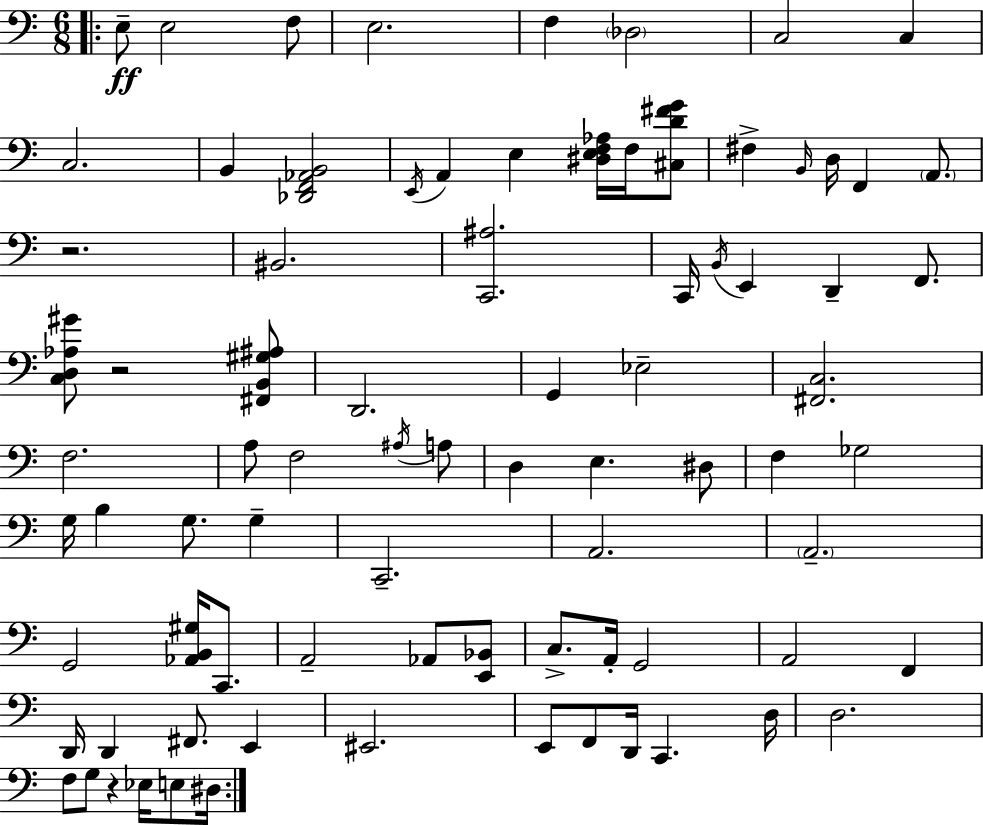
E3/e E3/h F3/e E3/h. F3/q Db3/h C3/h C3/q C3/h. B2/q [Db2,F2,Ab2,B2]/h {E2/s} A2/q E3/q [D#3,E3,F3,Ab3]/s F3/s [C#3,D4,F#4,G4]/e F#3/q {B2/s} D3/s F2/q A2/e. R/h. B#2/h. [C2,A#3]/h. C2/s {B2/s} E2/q D2/q F2/e. [C3,D3,Ab3,G#4]/e R/h [F#2,B2,G#3,A#3]/e D2/h. G2/q Eb3/h [F#2,C3]/h. F3/h. A3/e F3/h {A#3/s} A3/e D3/q E3/q. D#3/e F3/q Gb3/h G3/s B3/q G3/e. G3/q C2/h. A2/h. A2/h. G2/h [Ab2,B2,G#3]/s C2/e. A2/h Ab2/e [E2,Bb2]/e C3/e. A2/s G2/h A2/h F2/q D2/s D2/q F#2/e. E2/q E#2/h. E2/e F2/e D2/s C2/q. D3/s D3/h. F3/e G3/e R/q Eb3/s E3/e D#3/s